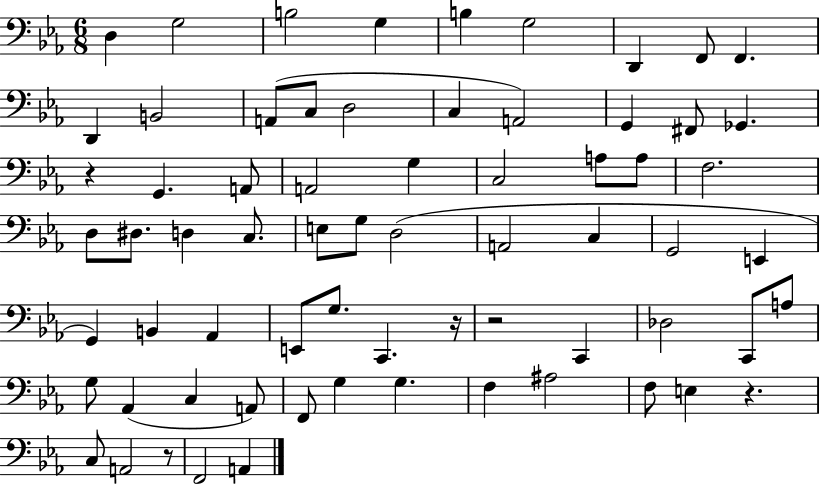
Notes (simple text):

D3/q G3/h B3/h G3/q B3/q G3/h D2/q F2/e F2/q. D2/q B2/h A2/e C3/e D3/h C3/q A2/h G2/q F#2/e Gb2/q. R/q G2/q. A2/e A2/h G3/q C3/h A3/e A3/e F3/h. D3/e D#3/e. D3/q C3/e. E3/e G3/e D3/h A2/h C3/q G2/h E2/q G2/q B2/q Ab2/q E2/e G3/e. C2/q. R/s R/h C2/q Db3/h C2/e A3/e G3/e Ab2/q C3/q A2/e F2/e G3/q G3/q. F3/q A#3/h F3/e E3/q R/q. C3/e A2/h R/e F2/h A2/q